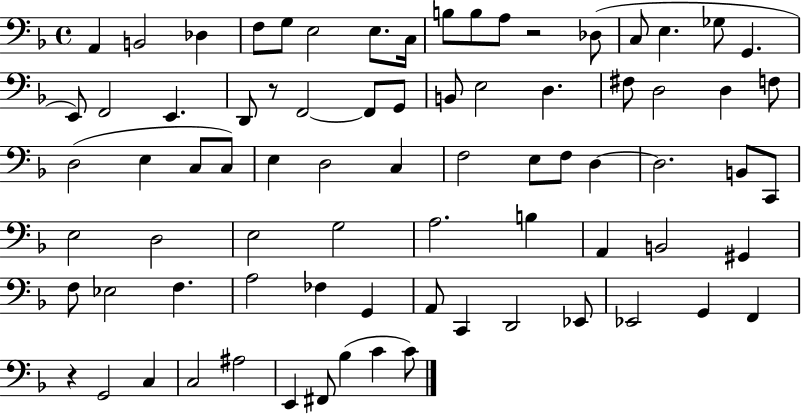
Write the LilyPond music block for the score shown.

{
  \clef bass
  \time 4/4
  \defaultTimeSignature
  \key f \major
  a,4 b,2 des4 | f8 g8 e2 e8. c16 | b8 b8 a8 r2 des8( | c8 e4. ges8 g,4. | \break e,8) f,2 e,4. | d,8 r8 f,2~ f,8 g,8 | b,8 e2 d4. | fis8 d2 d4 f8 | \break d2( e4 c8 c8) | e4 d2 c4 | f2 e8 f8 d4~ | d2. b,8 c,8 | \break e2 d2 | e2 g2 | a2. b4 | a,4 b,2 gis,4 | \break f8 ees2 f4. | a2 fes4 g,4 | a,8 c,4 d,2 ees,8 | ees,2 g,4 f,4 | \break r4 g,2 c4 | c2 ais2 | e,4 fis,8 bes4( c'4 c'8) | \bar "|."
}